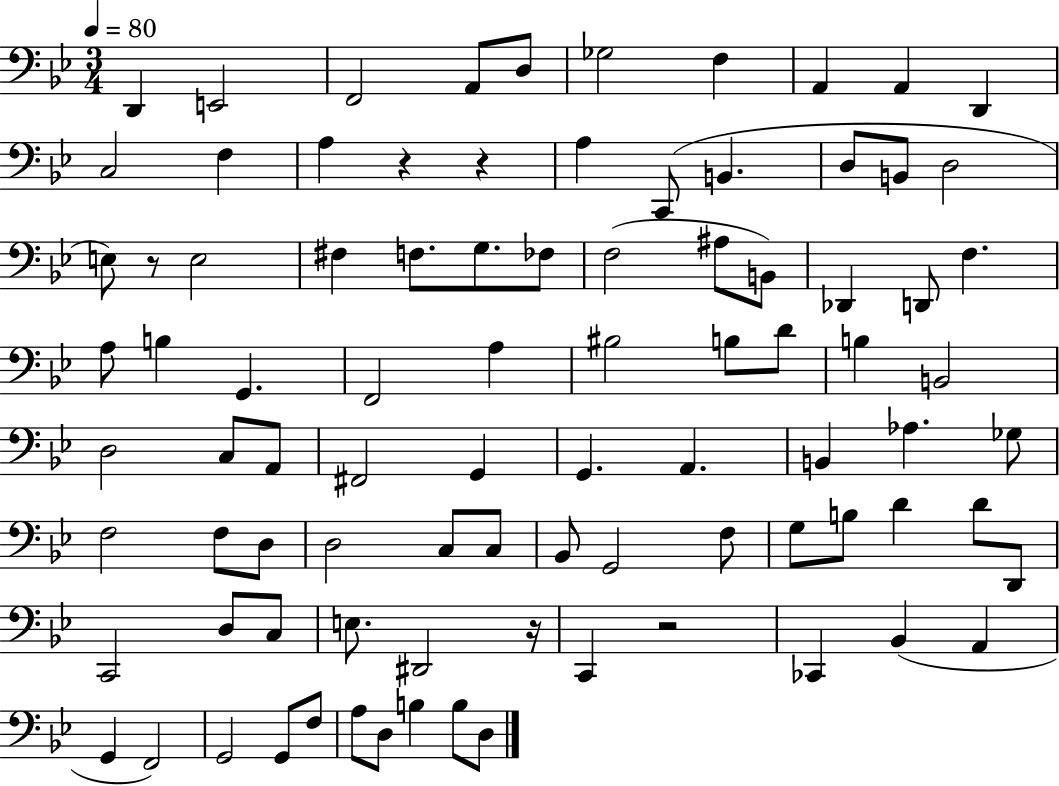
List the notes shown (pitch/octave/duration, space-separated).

D2/q E2/h F2/h A2/e D3/e Gb3/h F3/q A2/q A2/q D2/q C3/h F3/q A3/q R/q R/q A3/q C2/e B2/q. D3/e B2/e D3/h E3/e R/e E3/h F#3/q F3/e. G3/e. Fb3/e F3/h A#3/e B2/e Db2/q D2/e F3/q. A3/e B3/q G2/q. F2/h A3/q B#3/h B3/e D4/e B3/q B2/h D3/h C3/e A2/e F#2/h G2/q G2/q. A2/q. B2/q Ab3/q. Gb3/e F3/h F3/e D3/e D3/h C3/e C3/e Bb2/e G2/h F3/e G3/e B3/e D4/q D4/e D2/e C2/h D3/e C3/e E3/e. D#2/h R/s C2/q R/h Cb2/q Bb2/q A2/q G2/q F2/h G2/h G2/e F3/e A3/e D3/e B3/q B3/e D3/e